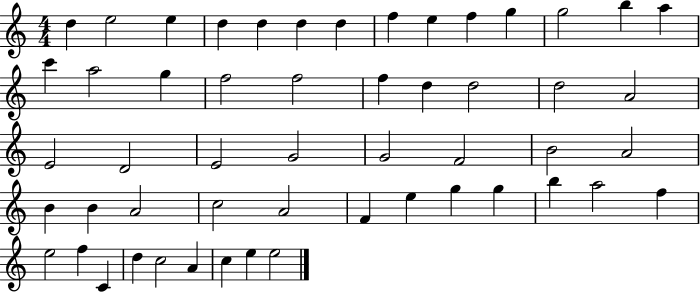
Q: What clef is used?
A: treble